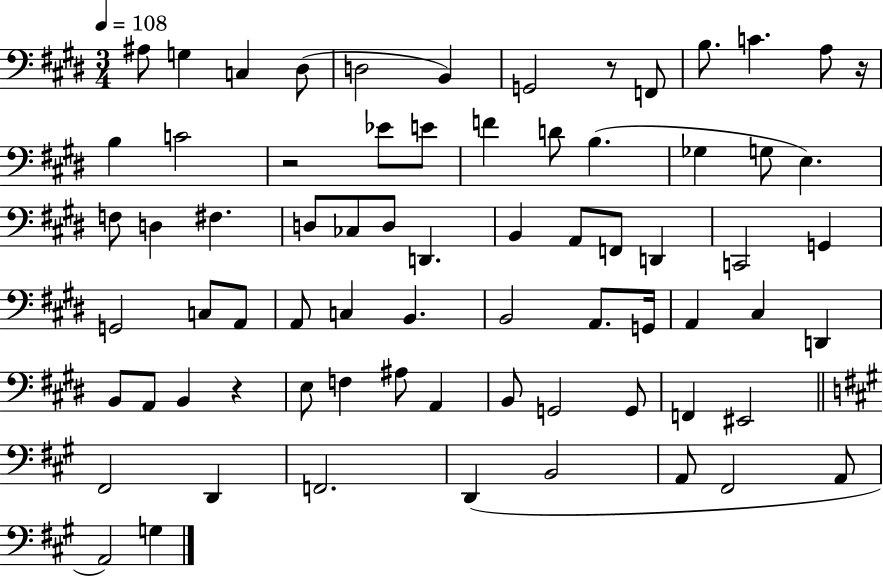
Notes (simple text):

A#3/e G3/q C3/q D#3/e D3/h B2/q G2/h R/e F2/e B3/e. C4/q. A3/e R/s B3/q C4/h R/h Eb4/e E4/e F4/q D4/e B3/q. Gb3/q G3/e E3/q. F3/e D3/q F#3/q. D3/e Cb3/e D3/e D2/q. B2/q A2/e F2/e D2/q C2/h G2/q G2/h C3/e A2/e A2/e C3/q B2/q. B2/h A2/e. G2/s A2/q C#3/q D2/q B2/e A2/e B2/q R/q E3/e F3/q A#3/e A2/q B2/e G2/h G2/e F2/q E#2/h F#2/h D2/q F2/h. D2/q B2/h A2/e F#2/h A2/e A2/h G3/q